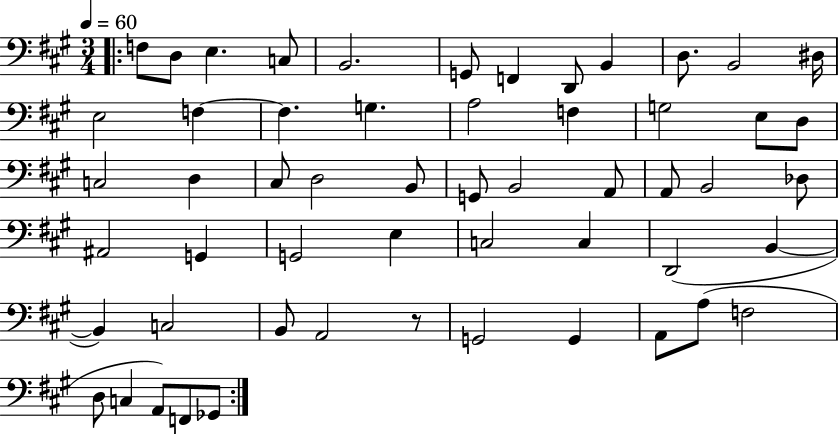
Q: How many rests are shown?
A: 1